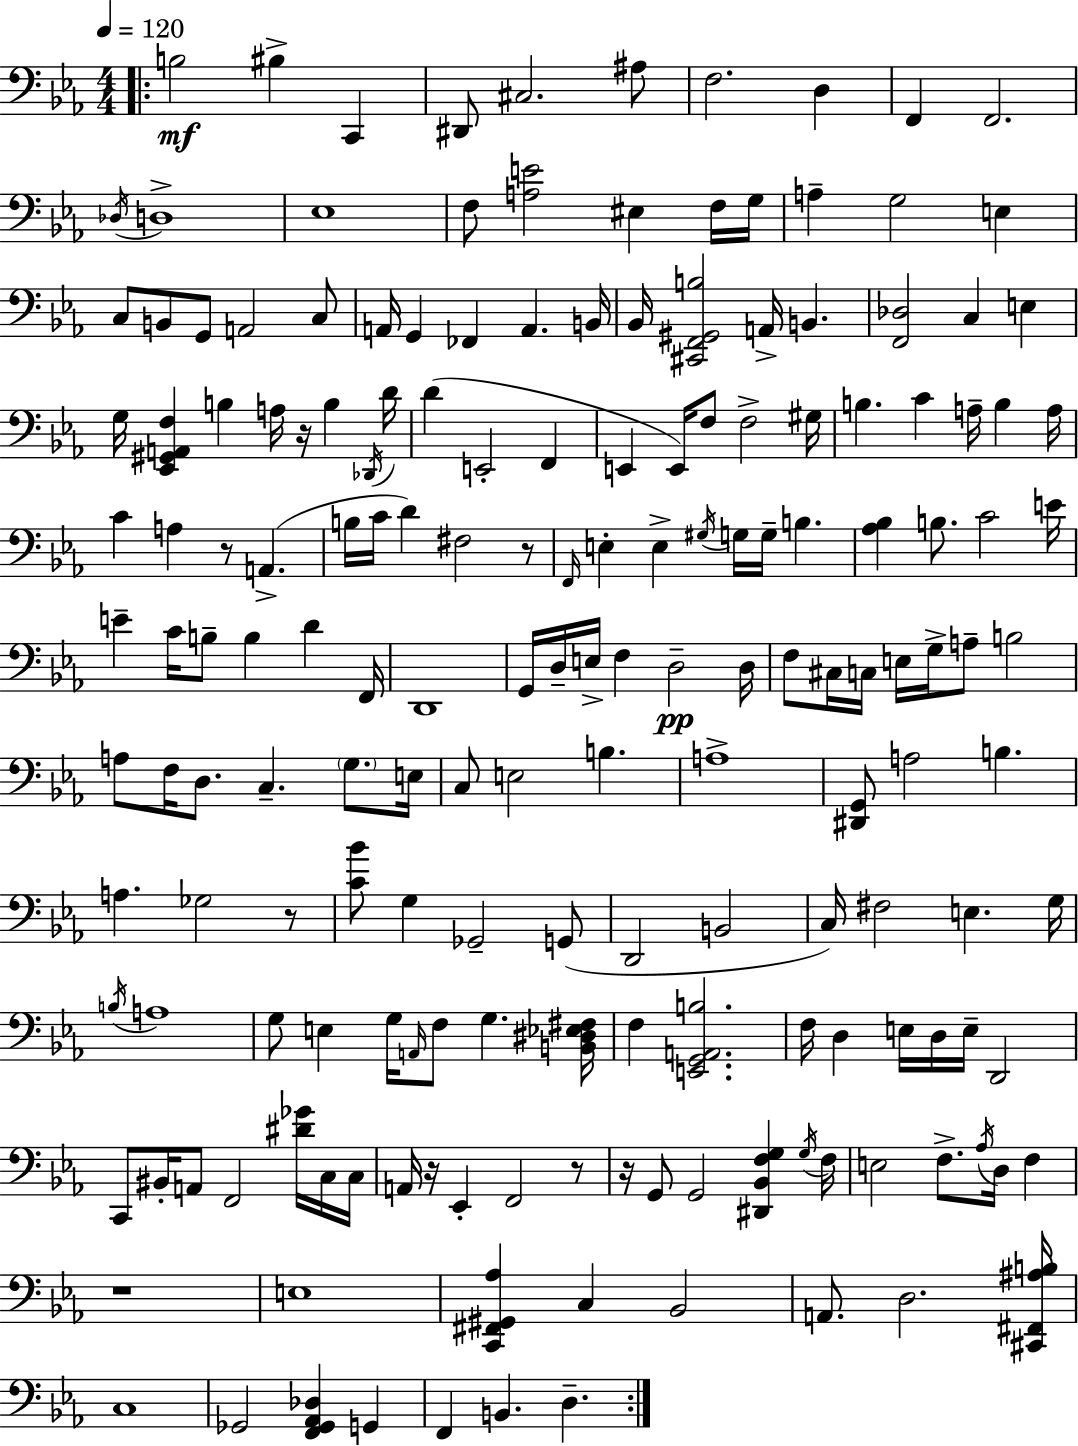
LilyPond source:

{
  \clef bass
  \numericTimeSignature
  \time 4/4
  \key c \minor
  \tempo 4 = 120
  \repeat volta 2 { \bar ".|:" b2\mf bis4-> c,4 | dis,8 cis2. ais8 | f2. d4 | f,4 f,2. | \break \acciaccatura { des16 } d1-> | ees1 | f8 <a e'>2 eis4 f16 g16 | a4-- g2 e4 | \break c8 b,8 g,8 a,2 c8 | a,16 g,4 fes,4 a,4. b,16 | bes,16 <cis, f, gis, b>2 a,16-> b,4. | <f, des>2 c4 e4 | \break g16 <ees, gis, a, f>4 b4 a16 r16 b4 \acciaccatura { des,16 } d'16 | d'4( e,2-. f,4 | e,4 e,16) f8 f2-> gis16 | b4. c'4 a16-- b4 a16 | \break c'4 a4 r8 a,4.->( | b16 c'16 d'4) fis2 r8 | \grace { f,16 } e4-. e4-> \acciaccatura { gis16 } g16 g16-- b4. | <aes bes>4 b8. c'2 e'16 | \break e'4-- c'16 b8-- b4 d'4 f,16 | d,1 | g,16 d16-- e16-> f4 d2--\pp d16 | f8 cis16 c16 e16 g16-> a8-- b2 | \break a8 f16 d8. c4.-- \parenthesize g8. e16 | c8 e2 b4. | a1-> | <dis, g,>8 a2 b4. | \break a4. ges2 r8 | <c' bes'>8 g4 ges,2-- g,8( | d,2 b,2 | c16) fis2 e4. g16 | \break \acciaccatura { b16 } a1 | g8 e4 g16 \grace { a,16 } f8 g4. <b, dis ees fis>16 | f4 <e, g, a, b>2. | f16 d4 e16 d16 e16-- d,2 | \break c,8 bis,16-. a,8 f,2 <dis' ges'>16 c16 c16 | a,16 r16 ees,4-. f,2 r8 | r16 g,8 g,2 <dis, bes, f g>4 \acciaccatura { g16 } f16 | e2 f8.-> \acciaccatura { aes16 } d16 f4 | \break r1 | e1 | <c, fis, gis, aes>4 c4 bes,2 | a,8. d2. <cis, fis, ais b>16 | \break c1 | ges,2 <f, ges, aes, des>4 g,4 | f,4 b,4. d4.-- | }
}